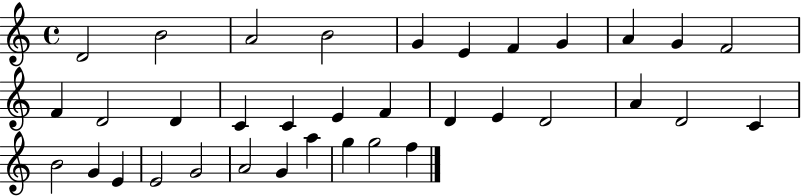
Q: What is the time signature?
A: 4/4